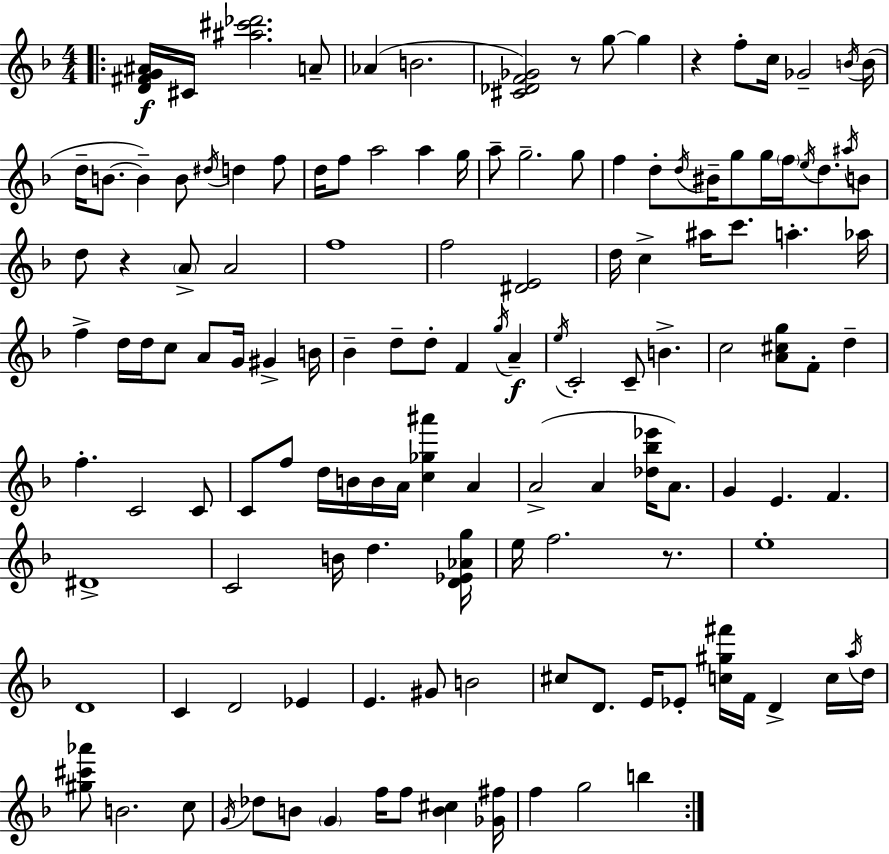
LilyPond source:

{
  \clef treble
  \numericTimeSignature
  \time 4/4
  \key d \minor
  \repeat volta 2 { \bar ".|:" <d' fis' g' ais'>16\f cis'16 <ais'' cis''' des'''>2. a'8-- | aes'4( b'2. | <cis' des' f' ges'>2) r8 g''8~ g''4 | r4 f''8-. c''16 ges'2-- \acciaccatura { b'16 } b'16( | \break d''16-- b'8.~ b'4--) b'8 \acciaccatura { dis''16 } d''4 f''8 | d''16 f''8 a''2 a''4 g''16 | a''8-- g''2.-- g''8 | f''4 d''8-. \acciaccatura { d''16 } bis'16-- g''8 g''16 \parenthesize f''16 \acciaccatura { e''16 } d''8. \acciaccatura { ais''16 } b'8 | \break d''8 r4 \parenthesize a'8-> a'2 | f''1 | f''2 <dis' e'>2 | d''16 c''4-> ais''16 c'''8. a''4.-. aes''16 | \break f''4-> d''16 d''16 c''8 a'8 g'16 gis'4-> b'16 | bes'4-- d''8-- d''8-. f'4 \acciaccatura { g''16 }\f a'4-- | \acciaccatura { e''16 } c'2-. c'8-- b'4.-> | c''2 <a' cis'' g''>8 f'8-. d''4-- | \break f''4.-. c'2 c'8 | c'8 f''8 d''16 b'16 b'16 a'16 <c'' ges'' ais'''>4 a'4 | a'2->( a'4 <des'' bes'' ees'''>16 a'8.) | g'4 e'4. f'4. | \break dis'1-> | c'2 b'16 d''4. <d' ees' aes' g''>16 | e''16 f''2. r8. | e''1-. | \break d'1 | c'4 d'2 ees'4 | e'4. gis'8 b'2 | cis''8 d'8. e'16 ees'8-. <c'' gis'' fis'''>16 f'16 d'4-> c''16 \acciaccatura { a''16 } d''16 | \break <gis'' cis''' aes'''>8 b'2. c''8 | \acciaccatura { g'16 } des''8 b'8 \parenthesize g'4 f''16 f''8 <b' cis''>4 <ges' fis''>16 | f''4 g''2 b''4 | }
}